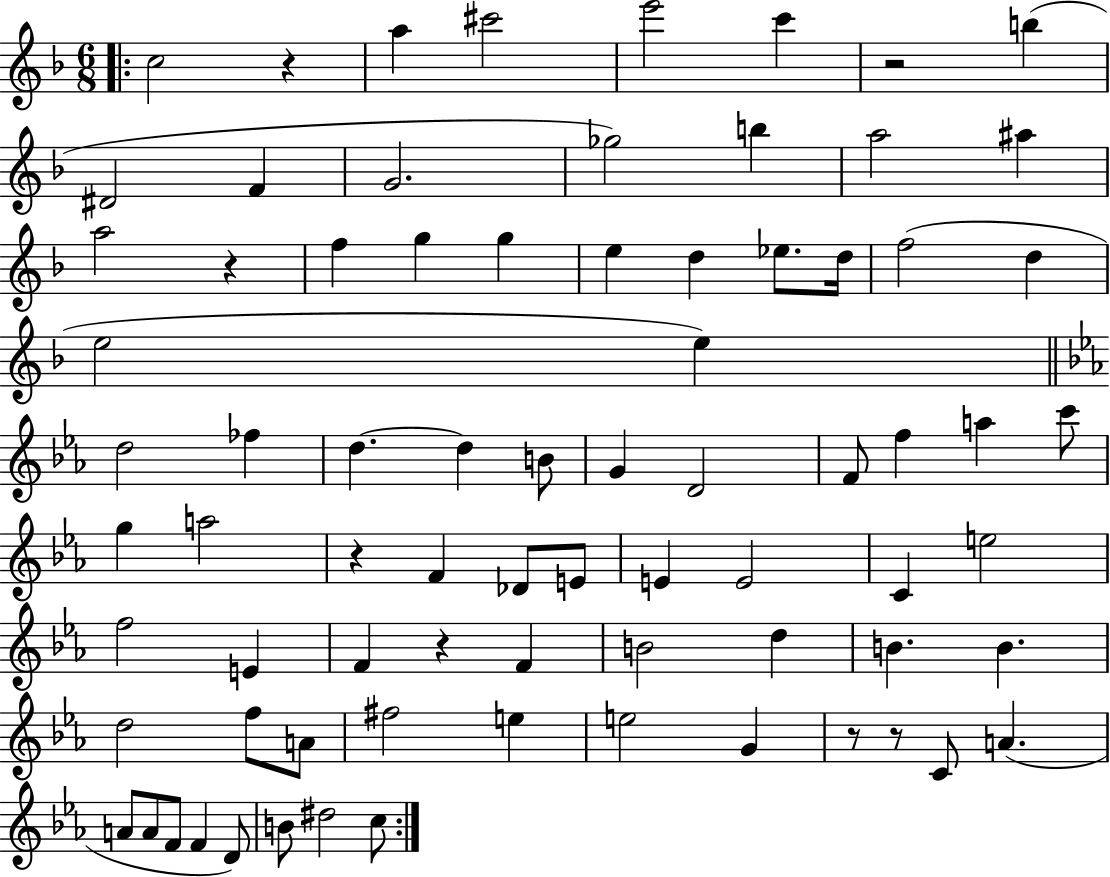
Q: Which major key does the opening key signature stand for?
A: F major